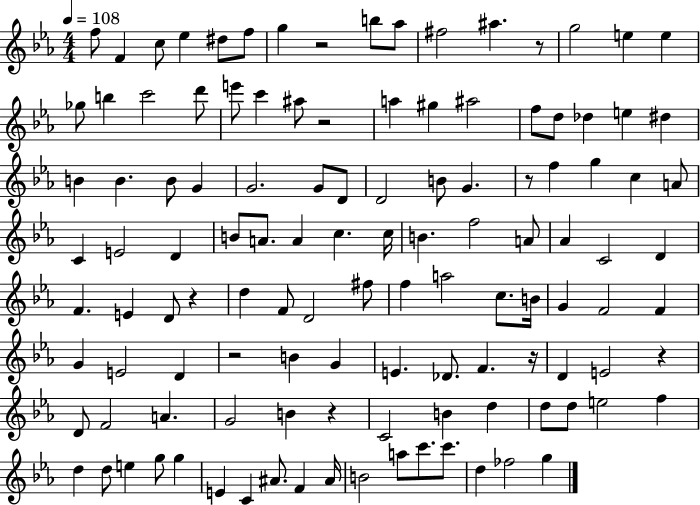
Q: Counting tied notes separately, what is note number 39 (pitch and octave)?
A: G4